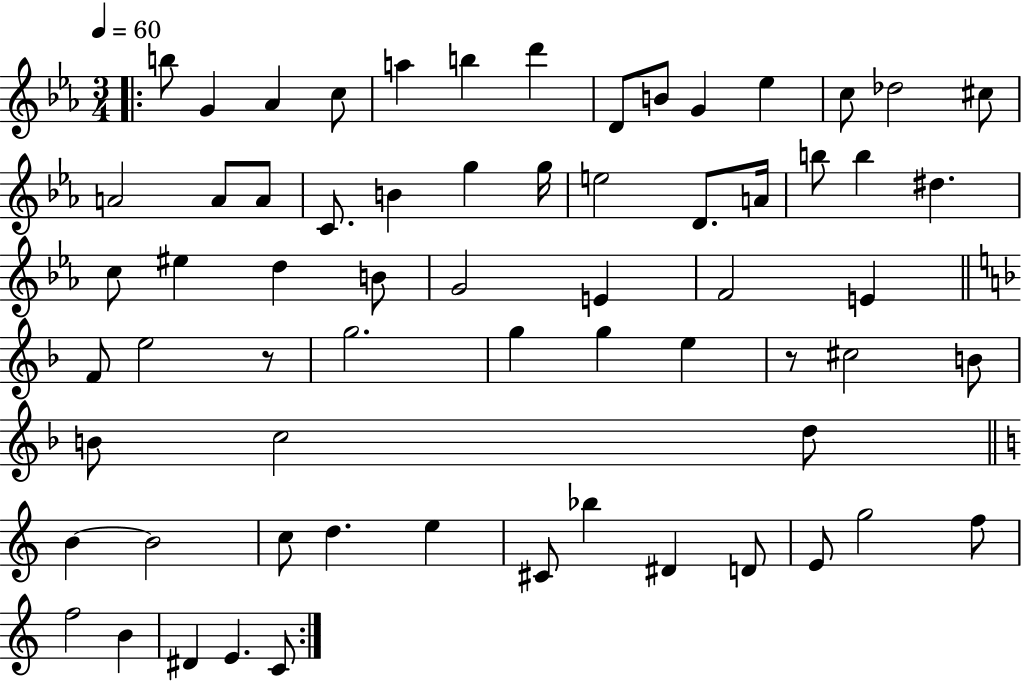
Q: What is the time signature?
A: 3/4